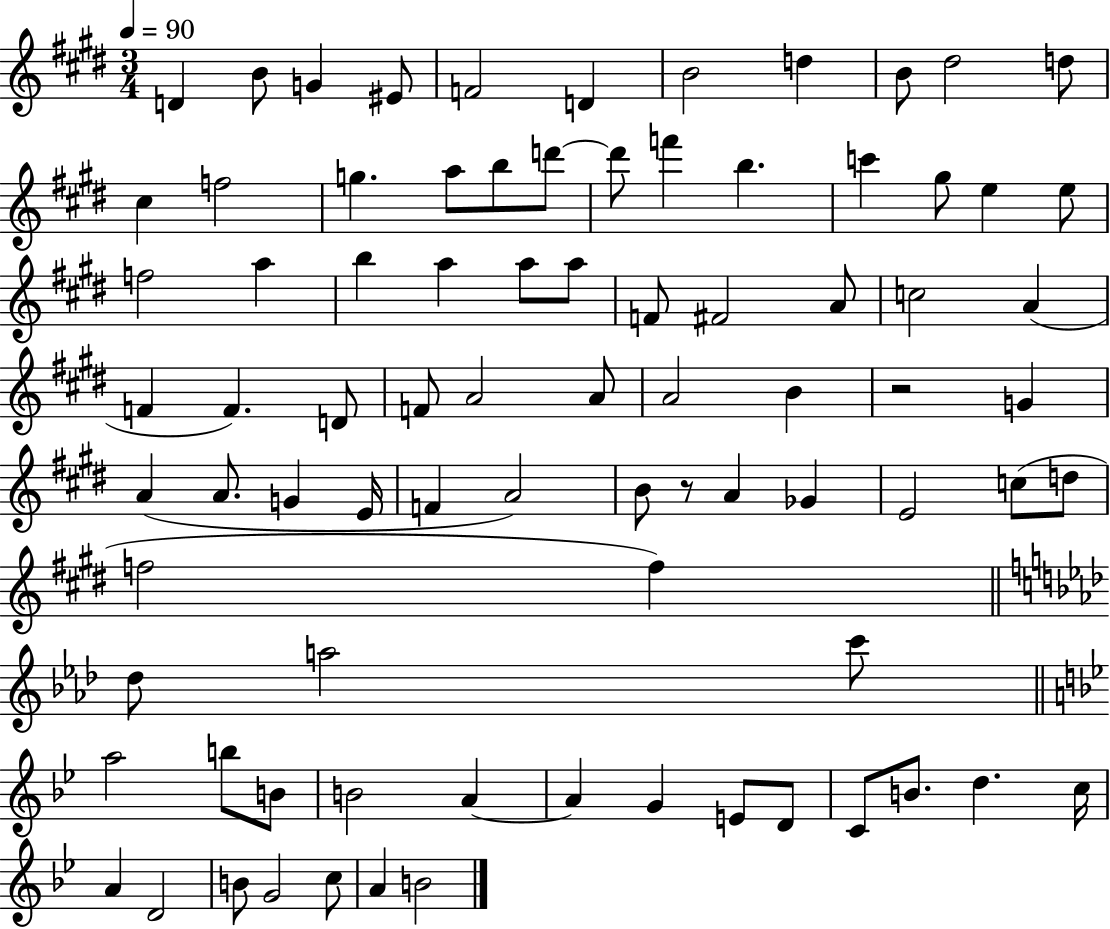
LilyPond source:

{
  \clef treble
  \numericTimeSignature
  \time 3/4
  \key e \major
  \tempo 4 = 90
  d'4 b'8 g'4 eis'8 | f'2 d'4 | b'2 d''4 | b'8 dis''2 d''8 | \break cis''4 f''2 | g''4. a''8 b''8 d'''8~ | d'''8 f'''4 b''4. | c'''4 gis''8 e''4 e''8 | \break f''2 a''4 | b''4 a''4 a''8 a''8 | f'8 fis'2 a'8 | c''2 a'4( | \break f'4 f'4.) d'8 | f'8 a'2 a'8 | a'2 b'4 | r2 g'4 | \break a'4( a'8. g'4 e'16 | f'4 a'2) | b'8 r8 a'4 ges'4 | e'2 c''8( d''8 | \break f''2 f''4) | \bar "||" \break \key aes \major des''8 a''2 c'''8 | \bar "||" \break \key bes \major a''2 b''8 b'8 | b'2 a'4~ | a'4 g'4 e'8 d'8 | c'8 b'8. d''4. c''16 | \break a'4 d'2 | b'8 g'2 c''8 | a'4 b'2 | \bar "|."
}